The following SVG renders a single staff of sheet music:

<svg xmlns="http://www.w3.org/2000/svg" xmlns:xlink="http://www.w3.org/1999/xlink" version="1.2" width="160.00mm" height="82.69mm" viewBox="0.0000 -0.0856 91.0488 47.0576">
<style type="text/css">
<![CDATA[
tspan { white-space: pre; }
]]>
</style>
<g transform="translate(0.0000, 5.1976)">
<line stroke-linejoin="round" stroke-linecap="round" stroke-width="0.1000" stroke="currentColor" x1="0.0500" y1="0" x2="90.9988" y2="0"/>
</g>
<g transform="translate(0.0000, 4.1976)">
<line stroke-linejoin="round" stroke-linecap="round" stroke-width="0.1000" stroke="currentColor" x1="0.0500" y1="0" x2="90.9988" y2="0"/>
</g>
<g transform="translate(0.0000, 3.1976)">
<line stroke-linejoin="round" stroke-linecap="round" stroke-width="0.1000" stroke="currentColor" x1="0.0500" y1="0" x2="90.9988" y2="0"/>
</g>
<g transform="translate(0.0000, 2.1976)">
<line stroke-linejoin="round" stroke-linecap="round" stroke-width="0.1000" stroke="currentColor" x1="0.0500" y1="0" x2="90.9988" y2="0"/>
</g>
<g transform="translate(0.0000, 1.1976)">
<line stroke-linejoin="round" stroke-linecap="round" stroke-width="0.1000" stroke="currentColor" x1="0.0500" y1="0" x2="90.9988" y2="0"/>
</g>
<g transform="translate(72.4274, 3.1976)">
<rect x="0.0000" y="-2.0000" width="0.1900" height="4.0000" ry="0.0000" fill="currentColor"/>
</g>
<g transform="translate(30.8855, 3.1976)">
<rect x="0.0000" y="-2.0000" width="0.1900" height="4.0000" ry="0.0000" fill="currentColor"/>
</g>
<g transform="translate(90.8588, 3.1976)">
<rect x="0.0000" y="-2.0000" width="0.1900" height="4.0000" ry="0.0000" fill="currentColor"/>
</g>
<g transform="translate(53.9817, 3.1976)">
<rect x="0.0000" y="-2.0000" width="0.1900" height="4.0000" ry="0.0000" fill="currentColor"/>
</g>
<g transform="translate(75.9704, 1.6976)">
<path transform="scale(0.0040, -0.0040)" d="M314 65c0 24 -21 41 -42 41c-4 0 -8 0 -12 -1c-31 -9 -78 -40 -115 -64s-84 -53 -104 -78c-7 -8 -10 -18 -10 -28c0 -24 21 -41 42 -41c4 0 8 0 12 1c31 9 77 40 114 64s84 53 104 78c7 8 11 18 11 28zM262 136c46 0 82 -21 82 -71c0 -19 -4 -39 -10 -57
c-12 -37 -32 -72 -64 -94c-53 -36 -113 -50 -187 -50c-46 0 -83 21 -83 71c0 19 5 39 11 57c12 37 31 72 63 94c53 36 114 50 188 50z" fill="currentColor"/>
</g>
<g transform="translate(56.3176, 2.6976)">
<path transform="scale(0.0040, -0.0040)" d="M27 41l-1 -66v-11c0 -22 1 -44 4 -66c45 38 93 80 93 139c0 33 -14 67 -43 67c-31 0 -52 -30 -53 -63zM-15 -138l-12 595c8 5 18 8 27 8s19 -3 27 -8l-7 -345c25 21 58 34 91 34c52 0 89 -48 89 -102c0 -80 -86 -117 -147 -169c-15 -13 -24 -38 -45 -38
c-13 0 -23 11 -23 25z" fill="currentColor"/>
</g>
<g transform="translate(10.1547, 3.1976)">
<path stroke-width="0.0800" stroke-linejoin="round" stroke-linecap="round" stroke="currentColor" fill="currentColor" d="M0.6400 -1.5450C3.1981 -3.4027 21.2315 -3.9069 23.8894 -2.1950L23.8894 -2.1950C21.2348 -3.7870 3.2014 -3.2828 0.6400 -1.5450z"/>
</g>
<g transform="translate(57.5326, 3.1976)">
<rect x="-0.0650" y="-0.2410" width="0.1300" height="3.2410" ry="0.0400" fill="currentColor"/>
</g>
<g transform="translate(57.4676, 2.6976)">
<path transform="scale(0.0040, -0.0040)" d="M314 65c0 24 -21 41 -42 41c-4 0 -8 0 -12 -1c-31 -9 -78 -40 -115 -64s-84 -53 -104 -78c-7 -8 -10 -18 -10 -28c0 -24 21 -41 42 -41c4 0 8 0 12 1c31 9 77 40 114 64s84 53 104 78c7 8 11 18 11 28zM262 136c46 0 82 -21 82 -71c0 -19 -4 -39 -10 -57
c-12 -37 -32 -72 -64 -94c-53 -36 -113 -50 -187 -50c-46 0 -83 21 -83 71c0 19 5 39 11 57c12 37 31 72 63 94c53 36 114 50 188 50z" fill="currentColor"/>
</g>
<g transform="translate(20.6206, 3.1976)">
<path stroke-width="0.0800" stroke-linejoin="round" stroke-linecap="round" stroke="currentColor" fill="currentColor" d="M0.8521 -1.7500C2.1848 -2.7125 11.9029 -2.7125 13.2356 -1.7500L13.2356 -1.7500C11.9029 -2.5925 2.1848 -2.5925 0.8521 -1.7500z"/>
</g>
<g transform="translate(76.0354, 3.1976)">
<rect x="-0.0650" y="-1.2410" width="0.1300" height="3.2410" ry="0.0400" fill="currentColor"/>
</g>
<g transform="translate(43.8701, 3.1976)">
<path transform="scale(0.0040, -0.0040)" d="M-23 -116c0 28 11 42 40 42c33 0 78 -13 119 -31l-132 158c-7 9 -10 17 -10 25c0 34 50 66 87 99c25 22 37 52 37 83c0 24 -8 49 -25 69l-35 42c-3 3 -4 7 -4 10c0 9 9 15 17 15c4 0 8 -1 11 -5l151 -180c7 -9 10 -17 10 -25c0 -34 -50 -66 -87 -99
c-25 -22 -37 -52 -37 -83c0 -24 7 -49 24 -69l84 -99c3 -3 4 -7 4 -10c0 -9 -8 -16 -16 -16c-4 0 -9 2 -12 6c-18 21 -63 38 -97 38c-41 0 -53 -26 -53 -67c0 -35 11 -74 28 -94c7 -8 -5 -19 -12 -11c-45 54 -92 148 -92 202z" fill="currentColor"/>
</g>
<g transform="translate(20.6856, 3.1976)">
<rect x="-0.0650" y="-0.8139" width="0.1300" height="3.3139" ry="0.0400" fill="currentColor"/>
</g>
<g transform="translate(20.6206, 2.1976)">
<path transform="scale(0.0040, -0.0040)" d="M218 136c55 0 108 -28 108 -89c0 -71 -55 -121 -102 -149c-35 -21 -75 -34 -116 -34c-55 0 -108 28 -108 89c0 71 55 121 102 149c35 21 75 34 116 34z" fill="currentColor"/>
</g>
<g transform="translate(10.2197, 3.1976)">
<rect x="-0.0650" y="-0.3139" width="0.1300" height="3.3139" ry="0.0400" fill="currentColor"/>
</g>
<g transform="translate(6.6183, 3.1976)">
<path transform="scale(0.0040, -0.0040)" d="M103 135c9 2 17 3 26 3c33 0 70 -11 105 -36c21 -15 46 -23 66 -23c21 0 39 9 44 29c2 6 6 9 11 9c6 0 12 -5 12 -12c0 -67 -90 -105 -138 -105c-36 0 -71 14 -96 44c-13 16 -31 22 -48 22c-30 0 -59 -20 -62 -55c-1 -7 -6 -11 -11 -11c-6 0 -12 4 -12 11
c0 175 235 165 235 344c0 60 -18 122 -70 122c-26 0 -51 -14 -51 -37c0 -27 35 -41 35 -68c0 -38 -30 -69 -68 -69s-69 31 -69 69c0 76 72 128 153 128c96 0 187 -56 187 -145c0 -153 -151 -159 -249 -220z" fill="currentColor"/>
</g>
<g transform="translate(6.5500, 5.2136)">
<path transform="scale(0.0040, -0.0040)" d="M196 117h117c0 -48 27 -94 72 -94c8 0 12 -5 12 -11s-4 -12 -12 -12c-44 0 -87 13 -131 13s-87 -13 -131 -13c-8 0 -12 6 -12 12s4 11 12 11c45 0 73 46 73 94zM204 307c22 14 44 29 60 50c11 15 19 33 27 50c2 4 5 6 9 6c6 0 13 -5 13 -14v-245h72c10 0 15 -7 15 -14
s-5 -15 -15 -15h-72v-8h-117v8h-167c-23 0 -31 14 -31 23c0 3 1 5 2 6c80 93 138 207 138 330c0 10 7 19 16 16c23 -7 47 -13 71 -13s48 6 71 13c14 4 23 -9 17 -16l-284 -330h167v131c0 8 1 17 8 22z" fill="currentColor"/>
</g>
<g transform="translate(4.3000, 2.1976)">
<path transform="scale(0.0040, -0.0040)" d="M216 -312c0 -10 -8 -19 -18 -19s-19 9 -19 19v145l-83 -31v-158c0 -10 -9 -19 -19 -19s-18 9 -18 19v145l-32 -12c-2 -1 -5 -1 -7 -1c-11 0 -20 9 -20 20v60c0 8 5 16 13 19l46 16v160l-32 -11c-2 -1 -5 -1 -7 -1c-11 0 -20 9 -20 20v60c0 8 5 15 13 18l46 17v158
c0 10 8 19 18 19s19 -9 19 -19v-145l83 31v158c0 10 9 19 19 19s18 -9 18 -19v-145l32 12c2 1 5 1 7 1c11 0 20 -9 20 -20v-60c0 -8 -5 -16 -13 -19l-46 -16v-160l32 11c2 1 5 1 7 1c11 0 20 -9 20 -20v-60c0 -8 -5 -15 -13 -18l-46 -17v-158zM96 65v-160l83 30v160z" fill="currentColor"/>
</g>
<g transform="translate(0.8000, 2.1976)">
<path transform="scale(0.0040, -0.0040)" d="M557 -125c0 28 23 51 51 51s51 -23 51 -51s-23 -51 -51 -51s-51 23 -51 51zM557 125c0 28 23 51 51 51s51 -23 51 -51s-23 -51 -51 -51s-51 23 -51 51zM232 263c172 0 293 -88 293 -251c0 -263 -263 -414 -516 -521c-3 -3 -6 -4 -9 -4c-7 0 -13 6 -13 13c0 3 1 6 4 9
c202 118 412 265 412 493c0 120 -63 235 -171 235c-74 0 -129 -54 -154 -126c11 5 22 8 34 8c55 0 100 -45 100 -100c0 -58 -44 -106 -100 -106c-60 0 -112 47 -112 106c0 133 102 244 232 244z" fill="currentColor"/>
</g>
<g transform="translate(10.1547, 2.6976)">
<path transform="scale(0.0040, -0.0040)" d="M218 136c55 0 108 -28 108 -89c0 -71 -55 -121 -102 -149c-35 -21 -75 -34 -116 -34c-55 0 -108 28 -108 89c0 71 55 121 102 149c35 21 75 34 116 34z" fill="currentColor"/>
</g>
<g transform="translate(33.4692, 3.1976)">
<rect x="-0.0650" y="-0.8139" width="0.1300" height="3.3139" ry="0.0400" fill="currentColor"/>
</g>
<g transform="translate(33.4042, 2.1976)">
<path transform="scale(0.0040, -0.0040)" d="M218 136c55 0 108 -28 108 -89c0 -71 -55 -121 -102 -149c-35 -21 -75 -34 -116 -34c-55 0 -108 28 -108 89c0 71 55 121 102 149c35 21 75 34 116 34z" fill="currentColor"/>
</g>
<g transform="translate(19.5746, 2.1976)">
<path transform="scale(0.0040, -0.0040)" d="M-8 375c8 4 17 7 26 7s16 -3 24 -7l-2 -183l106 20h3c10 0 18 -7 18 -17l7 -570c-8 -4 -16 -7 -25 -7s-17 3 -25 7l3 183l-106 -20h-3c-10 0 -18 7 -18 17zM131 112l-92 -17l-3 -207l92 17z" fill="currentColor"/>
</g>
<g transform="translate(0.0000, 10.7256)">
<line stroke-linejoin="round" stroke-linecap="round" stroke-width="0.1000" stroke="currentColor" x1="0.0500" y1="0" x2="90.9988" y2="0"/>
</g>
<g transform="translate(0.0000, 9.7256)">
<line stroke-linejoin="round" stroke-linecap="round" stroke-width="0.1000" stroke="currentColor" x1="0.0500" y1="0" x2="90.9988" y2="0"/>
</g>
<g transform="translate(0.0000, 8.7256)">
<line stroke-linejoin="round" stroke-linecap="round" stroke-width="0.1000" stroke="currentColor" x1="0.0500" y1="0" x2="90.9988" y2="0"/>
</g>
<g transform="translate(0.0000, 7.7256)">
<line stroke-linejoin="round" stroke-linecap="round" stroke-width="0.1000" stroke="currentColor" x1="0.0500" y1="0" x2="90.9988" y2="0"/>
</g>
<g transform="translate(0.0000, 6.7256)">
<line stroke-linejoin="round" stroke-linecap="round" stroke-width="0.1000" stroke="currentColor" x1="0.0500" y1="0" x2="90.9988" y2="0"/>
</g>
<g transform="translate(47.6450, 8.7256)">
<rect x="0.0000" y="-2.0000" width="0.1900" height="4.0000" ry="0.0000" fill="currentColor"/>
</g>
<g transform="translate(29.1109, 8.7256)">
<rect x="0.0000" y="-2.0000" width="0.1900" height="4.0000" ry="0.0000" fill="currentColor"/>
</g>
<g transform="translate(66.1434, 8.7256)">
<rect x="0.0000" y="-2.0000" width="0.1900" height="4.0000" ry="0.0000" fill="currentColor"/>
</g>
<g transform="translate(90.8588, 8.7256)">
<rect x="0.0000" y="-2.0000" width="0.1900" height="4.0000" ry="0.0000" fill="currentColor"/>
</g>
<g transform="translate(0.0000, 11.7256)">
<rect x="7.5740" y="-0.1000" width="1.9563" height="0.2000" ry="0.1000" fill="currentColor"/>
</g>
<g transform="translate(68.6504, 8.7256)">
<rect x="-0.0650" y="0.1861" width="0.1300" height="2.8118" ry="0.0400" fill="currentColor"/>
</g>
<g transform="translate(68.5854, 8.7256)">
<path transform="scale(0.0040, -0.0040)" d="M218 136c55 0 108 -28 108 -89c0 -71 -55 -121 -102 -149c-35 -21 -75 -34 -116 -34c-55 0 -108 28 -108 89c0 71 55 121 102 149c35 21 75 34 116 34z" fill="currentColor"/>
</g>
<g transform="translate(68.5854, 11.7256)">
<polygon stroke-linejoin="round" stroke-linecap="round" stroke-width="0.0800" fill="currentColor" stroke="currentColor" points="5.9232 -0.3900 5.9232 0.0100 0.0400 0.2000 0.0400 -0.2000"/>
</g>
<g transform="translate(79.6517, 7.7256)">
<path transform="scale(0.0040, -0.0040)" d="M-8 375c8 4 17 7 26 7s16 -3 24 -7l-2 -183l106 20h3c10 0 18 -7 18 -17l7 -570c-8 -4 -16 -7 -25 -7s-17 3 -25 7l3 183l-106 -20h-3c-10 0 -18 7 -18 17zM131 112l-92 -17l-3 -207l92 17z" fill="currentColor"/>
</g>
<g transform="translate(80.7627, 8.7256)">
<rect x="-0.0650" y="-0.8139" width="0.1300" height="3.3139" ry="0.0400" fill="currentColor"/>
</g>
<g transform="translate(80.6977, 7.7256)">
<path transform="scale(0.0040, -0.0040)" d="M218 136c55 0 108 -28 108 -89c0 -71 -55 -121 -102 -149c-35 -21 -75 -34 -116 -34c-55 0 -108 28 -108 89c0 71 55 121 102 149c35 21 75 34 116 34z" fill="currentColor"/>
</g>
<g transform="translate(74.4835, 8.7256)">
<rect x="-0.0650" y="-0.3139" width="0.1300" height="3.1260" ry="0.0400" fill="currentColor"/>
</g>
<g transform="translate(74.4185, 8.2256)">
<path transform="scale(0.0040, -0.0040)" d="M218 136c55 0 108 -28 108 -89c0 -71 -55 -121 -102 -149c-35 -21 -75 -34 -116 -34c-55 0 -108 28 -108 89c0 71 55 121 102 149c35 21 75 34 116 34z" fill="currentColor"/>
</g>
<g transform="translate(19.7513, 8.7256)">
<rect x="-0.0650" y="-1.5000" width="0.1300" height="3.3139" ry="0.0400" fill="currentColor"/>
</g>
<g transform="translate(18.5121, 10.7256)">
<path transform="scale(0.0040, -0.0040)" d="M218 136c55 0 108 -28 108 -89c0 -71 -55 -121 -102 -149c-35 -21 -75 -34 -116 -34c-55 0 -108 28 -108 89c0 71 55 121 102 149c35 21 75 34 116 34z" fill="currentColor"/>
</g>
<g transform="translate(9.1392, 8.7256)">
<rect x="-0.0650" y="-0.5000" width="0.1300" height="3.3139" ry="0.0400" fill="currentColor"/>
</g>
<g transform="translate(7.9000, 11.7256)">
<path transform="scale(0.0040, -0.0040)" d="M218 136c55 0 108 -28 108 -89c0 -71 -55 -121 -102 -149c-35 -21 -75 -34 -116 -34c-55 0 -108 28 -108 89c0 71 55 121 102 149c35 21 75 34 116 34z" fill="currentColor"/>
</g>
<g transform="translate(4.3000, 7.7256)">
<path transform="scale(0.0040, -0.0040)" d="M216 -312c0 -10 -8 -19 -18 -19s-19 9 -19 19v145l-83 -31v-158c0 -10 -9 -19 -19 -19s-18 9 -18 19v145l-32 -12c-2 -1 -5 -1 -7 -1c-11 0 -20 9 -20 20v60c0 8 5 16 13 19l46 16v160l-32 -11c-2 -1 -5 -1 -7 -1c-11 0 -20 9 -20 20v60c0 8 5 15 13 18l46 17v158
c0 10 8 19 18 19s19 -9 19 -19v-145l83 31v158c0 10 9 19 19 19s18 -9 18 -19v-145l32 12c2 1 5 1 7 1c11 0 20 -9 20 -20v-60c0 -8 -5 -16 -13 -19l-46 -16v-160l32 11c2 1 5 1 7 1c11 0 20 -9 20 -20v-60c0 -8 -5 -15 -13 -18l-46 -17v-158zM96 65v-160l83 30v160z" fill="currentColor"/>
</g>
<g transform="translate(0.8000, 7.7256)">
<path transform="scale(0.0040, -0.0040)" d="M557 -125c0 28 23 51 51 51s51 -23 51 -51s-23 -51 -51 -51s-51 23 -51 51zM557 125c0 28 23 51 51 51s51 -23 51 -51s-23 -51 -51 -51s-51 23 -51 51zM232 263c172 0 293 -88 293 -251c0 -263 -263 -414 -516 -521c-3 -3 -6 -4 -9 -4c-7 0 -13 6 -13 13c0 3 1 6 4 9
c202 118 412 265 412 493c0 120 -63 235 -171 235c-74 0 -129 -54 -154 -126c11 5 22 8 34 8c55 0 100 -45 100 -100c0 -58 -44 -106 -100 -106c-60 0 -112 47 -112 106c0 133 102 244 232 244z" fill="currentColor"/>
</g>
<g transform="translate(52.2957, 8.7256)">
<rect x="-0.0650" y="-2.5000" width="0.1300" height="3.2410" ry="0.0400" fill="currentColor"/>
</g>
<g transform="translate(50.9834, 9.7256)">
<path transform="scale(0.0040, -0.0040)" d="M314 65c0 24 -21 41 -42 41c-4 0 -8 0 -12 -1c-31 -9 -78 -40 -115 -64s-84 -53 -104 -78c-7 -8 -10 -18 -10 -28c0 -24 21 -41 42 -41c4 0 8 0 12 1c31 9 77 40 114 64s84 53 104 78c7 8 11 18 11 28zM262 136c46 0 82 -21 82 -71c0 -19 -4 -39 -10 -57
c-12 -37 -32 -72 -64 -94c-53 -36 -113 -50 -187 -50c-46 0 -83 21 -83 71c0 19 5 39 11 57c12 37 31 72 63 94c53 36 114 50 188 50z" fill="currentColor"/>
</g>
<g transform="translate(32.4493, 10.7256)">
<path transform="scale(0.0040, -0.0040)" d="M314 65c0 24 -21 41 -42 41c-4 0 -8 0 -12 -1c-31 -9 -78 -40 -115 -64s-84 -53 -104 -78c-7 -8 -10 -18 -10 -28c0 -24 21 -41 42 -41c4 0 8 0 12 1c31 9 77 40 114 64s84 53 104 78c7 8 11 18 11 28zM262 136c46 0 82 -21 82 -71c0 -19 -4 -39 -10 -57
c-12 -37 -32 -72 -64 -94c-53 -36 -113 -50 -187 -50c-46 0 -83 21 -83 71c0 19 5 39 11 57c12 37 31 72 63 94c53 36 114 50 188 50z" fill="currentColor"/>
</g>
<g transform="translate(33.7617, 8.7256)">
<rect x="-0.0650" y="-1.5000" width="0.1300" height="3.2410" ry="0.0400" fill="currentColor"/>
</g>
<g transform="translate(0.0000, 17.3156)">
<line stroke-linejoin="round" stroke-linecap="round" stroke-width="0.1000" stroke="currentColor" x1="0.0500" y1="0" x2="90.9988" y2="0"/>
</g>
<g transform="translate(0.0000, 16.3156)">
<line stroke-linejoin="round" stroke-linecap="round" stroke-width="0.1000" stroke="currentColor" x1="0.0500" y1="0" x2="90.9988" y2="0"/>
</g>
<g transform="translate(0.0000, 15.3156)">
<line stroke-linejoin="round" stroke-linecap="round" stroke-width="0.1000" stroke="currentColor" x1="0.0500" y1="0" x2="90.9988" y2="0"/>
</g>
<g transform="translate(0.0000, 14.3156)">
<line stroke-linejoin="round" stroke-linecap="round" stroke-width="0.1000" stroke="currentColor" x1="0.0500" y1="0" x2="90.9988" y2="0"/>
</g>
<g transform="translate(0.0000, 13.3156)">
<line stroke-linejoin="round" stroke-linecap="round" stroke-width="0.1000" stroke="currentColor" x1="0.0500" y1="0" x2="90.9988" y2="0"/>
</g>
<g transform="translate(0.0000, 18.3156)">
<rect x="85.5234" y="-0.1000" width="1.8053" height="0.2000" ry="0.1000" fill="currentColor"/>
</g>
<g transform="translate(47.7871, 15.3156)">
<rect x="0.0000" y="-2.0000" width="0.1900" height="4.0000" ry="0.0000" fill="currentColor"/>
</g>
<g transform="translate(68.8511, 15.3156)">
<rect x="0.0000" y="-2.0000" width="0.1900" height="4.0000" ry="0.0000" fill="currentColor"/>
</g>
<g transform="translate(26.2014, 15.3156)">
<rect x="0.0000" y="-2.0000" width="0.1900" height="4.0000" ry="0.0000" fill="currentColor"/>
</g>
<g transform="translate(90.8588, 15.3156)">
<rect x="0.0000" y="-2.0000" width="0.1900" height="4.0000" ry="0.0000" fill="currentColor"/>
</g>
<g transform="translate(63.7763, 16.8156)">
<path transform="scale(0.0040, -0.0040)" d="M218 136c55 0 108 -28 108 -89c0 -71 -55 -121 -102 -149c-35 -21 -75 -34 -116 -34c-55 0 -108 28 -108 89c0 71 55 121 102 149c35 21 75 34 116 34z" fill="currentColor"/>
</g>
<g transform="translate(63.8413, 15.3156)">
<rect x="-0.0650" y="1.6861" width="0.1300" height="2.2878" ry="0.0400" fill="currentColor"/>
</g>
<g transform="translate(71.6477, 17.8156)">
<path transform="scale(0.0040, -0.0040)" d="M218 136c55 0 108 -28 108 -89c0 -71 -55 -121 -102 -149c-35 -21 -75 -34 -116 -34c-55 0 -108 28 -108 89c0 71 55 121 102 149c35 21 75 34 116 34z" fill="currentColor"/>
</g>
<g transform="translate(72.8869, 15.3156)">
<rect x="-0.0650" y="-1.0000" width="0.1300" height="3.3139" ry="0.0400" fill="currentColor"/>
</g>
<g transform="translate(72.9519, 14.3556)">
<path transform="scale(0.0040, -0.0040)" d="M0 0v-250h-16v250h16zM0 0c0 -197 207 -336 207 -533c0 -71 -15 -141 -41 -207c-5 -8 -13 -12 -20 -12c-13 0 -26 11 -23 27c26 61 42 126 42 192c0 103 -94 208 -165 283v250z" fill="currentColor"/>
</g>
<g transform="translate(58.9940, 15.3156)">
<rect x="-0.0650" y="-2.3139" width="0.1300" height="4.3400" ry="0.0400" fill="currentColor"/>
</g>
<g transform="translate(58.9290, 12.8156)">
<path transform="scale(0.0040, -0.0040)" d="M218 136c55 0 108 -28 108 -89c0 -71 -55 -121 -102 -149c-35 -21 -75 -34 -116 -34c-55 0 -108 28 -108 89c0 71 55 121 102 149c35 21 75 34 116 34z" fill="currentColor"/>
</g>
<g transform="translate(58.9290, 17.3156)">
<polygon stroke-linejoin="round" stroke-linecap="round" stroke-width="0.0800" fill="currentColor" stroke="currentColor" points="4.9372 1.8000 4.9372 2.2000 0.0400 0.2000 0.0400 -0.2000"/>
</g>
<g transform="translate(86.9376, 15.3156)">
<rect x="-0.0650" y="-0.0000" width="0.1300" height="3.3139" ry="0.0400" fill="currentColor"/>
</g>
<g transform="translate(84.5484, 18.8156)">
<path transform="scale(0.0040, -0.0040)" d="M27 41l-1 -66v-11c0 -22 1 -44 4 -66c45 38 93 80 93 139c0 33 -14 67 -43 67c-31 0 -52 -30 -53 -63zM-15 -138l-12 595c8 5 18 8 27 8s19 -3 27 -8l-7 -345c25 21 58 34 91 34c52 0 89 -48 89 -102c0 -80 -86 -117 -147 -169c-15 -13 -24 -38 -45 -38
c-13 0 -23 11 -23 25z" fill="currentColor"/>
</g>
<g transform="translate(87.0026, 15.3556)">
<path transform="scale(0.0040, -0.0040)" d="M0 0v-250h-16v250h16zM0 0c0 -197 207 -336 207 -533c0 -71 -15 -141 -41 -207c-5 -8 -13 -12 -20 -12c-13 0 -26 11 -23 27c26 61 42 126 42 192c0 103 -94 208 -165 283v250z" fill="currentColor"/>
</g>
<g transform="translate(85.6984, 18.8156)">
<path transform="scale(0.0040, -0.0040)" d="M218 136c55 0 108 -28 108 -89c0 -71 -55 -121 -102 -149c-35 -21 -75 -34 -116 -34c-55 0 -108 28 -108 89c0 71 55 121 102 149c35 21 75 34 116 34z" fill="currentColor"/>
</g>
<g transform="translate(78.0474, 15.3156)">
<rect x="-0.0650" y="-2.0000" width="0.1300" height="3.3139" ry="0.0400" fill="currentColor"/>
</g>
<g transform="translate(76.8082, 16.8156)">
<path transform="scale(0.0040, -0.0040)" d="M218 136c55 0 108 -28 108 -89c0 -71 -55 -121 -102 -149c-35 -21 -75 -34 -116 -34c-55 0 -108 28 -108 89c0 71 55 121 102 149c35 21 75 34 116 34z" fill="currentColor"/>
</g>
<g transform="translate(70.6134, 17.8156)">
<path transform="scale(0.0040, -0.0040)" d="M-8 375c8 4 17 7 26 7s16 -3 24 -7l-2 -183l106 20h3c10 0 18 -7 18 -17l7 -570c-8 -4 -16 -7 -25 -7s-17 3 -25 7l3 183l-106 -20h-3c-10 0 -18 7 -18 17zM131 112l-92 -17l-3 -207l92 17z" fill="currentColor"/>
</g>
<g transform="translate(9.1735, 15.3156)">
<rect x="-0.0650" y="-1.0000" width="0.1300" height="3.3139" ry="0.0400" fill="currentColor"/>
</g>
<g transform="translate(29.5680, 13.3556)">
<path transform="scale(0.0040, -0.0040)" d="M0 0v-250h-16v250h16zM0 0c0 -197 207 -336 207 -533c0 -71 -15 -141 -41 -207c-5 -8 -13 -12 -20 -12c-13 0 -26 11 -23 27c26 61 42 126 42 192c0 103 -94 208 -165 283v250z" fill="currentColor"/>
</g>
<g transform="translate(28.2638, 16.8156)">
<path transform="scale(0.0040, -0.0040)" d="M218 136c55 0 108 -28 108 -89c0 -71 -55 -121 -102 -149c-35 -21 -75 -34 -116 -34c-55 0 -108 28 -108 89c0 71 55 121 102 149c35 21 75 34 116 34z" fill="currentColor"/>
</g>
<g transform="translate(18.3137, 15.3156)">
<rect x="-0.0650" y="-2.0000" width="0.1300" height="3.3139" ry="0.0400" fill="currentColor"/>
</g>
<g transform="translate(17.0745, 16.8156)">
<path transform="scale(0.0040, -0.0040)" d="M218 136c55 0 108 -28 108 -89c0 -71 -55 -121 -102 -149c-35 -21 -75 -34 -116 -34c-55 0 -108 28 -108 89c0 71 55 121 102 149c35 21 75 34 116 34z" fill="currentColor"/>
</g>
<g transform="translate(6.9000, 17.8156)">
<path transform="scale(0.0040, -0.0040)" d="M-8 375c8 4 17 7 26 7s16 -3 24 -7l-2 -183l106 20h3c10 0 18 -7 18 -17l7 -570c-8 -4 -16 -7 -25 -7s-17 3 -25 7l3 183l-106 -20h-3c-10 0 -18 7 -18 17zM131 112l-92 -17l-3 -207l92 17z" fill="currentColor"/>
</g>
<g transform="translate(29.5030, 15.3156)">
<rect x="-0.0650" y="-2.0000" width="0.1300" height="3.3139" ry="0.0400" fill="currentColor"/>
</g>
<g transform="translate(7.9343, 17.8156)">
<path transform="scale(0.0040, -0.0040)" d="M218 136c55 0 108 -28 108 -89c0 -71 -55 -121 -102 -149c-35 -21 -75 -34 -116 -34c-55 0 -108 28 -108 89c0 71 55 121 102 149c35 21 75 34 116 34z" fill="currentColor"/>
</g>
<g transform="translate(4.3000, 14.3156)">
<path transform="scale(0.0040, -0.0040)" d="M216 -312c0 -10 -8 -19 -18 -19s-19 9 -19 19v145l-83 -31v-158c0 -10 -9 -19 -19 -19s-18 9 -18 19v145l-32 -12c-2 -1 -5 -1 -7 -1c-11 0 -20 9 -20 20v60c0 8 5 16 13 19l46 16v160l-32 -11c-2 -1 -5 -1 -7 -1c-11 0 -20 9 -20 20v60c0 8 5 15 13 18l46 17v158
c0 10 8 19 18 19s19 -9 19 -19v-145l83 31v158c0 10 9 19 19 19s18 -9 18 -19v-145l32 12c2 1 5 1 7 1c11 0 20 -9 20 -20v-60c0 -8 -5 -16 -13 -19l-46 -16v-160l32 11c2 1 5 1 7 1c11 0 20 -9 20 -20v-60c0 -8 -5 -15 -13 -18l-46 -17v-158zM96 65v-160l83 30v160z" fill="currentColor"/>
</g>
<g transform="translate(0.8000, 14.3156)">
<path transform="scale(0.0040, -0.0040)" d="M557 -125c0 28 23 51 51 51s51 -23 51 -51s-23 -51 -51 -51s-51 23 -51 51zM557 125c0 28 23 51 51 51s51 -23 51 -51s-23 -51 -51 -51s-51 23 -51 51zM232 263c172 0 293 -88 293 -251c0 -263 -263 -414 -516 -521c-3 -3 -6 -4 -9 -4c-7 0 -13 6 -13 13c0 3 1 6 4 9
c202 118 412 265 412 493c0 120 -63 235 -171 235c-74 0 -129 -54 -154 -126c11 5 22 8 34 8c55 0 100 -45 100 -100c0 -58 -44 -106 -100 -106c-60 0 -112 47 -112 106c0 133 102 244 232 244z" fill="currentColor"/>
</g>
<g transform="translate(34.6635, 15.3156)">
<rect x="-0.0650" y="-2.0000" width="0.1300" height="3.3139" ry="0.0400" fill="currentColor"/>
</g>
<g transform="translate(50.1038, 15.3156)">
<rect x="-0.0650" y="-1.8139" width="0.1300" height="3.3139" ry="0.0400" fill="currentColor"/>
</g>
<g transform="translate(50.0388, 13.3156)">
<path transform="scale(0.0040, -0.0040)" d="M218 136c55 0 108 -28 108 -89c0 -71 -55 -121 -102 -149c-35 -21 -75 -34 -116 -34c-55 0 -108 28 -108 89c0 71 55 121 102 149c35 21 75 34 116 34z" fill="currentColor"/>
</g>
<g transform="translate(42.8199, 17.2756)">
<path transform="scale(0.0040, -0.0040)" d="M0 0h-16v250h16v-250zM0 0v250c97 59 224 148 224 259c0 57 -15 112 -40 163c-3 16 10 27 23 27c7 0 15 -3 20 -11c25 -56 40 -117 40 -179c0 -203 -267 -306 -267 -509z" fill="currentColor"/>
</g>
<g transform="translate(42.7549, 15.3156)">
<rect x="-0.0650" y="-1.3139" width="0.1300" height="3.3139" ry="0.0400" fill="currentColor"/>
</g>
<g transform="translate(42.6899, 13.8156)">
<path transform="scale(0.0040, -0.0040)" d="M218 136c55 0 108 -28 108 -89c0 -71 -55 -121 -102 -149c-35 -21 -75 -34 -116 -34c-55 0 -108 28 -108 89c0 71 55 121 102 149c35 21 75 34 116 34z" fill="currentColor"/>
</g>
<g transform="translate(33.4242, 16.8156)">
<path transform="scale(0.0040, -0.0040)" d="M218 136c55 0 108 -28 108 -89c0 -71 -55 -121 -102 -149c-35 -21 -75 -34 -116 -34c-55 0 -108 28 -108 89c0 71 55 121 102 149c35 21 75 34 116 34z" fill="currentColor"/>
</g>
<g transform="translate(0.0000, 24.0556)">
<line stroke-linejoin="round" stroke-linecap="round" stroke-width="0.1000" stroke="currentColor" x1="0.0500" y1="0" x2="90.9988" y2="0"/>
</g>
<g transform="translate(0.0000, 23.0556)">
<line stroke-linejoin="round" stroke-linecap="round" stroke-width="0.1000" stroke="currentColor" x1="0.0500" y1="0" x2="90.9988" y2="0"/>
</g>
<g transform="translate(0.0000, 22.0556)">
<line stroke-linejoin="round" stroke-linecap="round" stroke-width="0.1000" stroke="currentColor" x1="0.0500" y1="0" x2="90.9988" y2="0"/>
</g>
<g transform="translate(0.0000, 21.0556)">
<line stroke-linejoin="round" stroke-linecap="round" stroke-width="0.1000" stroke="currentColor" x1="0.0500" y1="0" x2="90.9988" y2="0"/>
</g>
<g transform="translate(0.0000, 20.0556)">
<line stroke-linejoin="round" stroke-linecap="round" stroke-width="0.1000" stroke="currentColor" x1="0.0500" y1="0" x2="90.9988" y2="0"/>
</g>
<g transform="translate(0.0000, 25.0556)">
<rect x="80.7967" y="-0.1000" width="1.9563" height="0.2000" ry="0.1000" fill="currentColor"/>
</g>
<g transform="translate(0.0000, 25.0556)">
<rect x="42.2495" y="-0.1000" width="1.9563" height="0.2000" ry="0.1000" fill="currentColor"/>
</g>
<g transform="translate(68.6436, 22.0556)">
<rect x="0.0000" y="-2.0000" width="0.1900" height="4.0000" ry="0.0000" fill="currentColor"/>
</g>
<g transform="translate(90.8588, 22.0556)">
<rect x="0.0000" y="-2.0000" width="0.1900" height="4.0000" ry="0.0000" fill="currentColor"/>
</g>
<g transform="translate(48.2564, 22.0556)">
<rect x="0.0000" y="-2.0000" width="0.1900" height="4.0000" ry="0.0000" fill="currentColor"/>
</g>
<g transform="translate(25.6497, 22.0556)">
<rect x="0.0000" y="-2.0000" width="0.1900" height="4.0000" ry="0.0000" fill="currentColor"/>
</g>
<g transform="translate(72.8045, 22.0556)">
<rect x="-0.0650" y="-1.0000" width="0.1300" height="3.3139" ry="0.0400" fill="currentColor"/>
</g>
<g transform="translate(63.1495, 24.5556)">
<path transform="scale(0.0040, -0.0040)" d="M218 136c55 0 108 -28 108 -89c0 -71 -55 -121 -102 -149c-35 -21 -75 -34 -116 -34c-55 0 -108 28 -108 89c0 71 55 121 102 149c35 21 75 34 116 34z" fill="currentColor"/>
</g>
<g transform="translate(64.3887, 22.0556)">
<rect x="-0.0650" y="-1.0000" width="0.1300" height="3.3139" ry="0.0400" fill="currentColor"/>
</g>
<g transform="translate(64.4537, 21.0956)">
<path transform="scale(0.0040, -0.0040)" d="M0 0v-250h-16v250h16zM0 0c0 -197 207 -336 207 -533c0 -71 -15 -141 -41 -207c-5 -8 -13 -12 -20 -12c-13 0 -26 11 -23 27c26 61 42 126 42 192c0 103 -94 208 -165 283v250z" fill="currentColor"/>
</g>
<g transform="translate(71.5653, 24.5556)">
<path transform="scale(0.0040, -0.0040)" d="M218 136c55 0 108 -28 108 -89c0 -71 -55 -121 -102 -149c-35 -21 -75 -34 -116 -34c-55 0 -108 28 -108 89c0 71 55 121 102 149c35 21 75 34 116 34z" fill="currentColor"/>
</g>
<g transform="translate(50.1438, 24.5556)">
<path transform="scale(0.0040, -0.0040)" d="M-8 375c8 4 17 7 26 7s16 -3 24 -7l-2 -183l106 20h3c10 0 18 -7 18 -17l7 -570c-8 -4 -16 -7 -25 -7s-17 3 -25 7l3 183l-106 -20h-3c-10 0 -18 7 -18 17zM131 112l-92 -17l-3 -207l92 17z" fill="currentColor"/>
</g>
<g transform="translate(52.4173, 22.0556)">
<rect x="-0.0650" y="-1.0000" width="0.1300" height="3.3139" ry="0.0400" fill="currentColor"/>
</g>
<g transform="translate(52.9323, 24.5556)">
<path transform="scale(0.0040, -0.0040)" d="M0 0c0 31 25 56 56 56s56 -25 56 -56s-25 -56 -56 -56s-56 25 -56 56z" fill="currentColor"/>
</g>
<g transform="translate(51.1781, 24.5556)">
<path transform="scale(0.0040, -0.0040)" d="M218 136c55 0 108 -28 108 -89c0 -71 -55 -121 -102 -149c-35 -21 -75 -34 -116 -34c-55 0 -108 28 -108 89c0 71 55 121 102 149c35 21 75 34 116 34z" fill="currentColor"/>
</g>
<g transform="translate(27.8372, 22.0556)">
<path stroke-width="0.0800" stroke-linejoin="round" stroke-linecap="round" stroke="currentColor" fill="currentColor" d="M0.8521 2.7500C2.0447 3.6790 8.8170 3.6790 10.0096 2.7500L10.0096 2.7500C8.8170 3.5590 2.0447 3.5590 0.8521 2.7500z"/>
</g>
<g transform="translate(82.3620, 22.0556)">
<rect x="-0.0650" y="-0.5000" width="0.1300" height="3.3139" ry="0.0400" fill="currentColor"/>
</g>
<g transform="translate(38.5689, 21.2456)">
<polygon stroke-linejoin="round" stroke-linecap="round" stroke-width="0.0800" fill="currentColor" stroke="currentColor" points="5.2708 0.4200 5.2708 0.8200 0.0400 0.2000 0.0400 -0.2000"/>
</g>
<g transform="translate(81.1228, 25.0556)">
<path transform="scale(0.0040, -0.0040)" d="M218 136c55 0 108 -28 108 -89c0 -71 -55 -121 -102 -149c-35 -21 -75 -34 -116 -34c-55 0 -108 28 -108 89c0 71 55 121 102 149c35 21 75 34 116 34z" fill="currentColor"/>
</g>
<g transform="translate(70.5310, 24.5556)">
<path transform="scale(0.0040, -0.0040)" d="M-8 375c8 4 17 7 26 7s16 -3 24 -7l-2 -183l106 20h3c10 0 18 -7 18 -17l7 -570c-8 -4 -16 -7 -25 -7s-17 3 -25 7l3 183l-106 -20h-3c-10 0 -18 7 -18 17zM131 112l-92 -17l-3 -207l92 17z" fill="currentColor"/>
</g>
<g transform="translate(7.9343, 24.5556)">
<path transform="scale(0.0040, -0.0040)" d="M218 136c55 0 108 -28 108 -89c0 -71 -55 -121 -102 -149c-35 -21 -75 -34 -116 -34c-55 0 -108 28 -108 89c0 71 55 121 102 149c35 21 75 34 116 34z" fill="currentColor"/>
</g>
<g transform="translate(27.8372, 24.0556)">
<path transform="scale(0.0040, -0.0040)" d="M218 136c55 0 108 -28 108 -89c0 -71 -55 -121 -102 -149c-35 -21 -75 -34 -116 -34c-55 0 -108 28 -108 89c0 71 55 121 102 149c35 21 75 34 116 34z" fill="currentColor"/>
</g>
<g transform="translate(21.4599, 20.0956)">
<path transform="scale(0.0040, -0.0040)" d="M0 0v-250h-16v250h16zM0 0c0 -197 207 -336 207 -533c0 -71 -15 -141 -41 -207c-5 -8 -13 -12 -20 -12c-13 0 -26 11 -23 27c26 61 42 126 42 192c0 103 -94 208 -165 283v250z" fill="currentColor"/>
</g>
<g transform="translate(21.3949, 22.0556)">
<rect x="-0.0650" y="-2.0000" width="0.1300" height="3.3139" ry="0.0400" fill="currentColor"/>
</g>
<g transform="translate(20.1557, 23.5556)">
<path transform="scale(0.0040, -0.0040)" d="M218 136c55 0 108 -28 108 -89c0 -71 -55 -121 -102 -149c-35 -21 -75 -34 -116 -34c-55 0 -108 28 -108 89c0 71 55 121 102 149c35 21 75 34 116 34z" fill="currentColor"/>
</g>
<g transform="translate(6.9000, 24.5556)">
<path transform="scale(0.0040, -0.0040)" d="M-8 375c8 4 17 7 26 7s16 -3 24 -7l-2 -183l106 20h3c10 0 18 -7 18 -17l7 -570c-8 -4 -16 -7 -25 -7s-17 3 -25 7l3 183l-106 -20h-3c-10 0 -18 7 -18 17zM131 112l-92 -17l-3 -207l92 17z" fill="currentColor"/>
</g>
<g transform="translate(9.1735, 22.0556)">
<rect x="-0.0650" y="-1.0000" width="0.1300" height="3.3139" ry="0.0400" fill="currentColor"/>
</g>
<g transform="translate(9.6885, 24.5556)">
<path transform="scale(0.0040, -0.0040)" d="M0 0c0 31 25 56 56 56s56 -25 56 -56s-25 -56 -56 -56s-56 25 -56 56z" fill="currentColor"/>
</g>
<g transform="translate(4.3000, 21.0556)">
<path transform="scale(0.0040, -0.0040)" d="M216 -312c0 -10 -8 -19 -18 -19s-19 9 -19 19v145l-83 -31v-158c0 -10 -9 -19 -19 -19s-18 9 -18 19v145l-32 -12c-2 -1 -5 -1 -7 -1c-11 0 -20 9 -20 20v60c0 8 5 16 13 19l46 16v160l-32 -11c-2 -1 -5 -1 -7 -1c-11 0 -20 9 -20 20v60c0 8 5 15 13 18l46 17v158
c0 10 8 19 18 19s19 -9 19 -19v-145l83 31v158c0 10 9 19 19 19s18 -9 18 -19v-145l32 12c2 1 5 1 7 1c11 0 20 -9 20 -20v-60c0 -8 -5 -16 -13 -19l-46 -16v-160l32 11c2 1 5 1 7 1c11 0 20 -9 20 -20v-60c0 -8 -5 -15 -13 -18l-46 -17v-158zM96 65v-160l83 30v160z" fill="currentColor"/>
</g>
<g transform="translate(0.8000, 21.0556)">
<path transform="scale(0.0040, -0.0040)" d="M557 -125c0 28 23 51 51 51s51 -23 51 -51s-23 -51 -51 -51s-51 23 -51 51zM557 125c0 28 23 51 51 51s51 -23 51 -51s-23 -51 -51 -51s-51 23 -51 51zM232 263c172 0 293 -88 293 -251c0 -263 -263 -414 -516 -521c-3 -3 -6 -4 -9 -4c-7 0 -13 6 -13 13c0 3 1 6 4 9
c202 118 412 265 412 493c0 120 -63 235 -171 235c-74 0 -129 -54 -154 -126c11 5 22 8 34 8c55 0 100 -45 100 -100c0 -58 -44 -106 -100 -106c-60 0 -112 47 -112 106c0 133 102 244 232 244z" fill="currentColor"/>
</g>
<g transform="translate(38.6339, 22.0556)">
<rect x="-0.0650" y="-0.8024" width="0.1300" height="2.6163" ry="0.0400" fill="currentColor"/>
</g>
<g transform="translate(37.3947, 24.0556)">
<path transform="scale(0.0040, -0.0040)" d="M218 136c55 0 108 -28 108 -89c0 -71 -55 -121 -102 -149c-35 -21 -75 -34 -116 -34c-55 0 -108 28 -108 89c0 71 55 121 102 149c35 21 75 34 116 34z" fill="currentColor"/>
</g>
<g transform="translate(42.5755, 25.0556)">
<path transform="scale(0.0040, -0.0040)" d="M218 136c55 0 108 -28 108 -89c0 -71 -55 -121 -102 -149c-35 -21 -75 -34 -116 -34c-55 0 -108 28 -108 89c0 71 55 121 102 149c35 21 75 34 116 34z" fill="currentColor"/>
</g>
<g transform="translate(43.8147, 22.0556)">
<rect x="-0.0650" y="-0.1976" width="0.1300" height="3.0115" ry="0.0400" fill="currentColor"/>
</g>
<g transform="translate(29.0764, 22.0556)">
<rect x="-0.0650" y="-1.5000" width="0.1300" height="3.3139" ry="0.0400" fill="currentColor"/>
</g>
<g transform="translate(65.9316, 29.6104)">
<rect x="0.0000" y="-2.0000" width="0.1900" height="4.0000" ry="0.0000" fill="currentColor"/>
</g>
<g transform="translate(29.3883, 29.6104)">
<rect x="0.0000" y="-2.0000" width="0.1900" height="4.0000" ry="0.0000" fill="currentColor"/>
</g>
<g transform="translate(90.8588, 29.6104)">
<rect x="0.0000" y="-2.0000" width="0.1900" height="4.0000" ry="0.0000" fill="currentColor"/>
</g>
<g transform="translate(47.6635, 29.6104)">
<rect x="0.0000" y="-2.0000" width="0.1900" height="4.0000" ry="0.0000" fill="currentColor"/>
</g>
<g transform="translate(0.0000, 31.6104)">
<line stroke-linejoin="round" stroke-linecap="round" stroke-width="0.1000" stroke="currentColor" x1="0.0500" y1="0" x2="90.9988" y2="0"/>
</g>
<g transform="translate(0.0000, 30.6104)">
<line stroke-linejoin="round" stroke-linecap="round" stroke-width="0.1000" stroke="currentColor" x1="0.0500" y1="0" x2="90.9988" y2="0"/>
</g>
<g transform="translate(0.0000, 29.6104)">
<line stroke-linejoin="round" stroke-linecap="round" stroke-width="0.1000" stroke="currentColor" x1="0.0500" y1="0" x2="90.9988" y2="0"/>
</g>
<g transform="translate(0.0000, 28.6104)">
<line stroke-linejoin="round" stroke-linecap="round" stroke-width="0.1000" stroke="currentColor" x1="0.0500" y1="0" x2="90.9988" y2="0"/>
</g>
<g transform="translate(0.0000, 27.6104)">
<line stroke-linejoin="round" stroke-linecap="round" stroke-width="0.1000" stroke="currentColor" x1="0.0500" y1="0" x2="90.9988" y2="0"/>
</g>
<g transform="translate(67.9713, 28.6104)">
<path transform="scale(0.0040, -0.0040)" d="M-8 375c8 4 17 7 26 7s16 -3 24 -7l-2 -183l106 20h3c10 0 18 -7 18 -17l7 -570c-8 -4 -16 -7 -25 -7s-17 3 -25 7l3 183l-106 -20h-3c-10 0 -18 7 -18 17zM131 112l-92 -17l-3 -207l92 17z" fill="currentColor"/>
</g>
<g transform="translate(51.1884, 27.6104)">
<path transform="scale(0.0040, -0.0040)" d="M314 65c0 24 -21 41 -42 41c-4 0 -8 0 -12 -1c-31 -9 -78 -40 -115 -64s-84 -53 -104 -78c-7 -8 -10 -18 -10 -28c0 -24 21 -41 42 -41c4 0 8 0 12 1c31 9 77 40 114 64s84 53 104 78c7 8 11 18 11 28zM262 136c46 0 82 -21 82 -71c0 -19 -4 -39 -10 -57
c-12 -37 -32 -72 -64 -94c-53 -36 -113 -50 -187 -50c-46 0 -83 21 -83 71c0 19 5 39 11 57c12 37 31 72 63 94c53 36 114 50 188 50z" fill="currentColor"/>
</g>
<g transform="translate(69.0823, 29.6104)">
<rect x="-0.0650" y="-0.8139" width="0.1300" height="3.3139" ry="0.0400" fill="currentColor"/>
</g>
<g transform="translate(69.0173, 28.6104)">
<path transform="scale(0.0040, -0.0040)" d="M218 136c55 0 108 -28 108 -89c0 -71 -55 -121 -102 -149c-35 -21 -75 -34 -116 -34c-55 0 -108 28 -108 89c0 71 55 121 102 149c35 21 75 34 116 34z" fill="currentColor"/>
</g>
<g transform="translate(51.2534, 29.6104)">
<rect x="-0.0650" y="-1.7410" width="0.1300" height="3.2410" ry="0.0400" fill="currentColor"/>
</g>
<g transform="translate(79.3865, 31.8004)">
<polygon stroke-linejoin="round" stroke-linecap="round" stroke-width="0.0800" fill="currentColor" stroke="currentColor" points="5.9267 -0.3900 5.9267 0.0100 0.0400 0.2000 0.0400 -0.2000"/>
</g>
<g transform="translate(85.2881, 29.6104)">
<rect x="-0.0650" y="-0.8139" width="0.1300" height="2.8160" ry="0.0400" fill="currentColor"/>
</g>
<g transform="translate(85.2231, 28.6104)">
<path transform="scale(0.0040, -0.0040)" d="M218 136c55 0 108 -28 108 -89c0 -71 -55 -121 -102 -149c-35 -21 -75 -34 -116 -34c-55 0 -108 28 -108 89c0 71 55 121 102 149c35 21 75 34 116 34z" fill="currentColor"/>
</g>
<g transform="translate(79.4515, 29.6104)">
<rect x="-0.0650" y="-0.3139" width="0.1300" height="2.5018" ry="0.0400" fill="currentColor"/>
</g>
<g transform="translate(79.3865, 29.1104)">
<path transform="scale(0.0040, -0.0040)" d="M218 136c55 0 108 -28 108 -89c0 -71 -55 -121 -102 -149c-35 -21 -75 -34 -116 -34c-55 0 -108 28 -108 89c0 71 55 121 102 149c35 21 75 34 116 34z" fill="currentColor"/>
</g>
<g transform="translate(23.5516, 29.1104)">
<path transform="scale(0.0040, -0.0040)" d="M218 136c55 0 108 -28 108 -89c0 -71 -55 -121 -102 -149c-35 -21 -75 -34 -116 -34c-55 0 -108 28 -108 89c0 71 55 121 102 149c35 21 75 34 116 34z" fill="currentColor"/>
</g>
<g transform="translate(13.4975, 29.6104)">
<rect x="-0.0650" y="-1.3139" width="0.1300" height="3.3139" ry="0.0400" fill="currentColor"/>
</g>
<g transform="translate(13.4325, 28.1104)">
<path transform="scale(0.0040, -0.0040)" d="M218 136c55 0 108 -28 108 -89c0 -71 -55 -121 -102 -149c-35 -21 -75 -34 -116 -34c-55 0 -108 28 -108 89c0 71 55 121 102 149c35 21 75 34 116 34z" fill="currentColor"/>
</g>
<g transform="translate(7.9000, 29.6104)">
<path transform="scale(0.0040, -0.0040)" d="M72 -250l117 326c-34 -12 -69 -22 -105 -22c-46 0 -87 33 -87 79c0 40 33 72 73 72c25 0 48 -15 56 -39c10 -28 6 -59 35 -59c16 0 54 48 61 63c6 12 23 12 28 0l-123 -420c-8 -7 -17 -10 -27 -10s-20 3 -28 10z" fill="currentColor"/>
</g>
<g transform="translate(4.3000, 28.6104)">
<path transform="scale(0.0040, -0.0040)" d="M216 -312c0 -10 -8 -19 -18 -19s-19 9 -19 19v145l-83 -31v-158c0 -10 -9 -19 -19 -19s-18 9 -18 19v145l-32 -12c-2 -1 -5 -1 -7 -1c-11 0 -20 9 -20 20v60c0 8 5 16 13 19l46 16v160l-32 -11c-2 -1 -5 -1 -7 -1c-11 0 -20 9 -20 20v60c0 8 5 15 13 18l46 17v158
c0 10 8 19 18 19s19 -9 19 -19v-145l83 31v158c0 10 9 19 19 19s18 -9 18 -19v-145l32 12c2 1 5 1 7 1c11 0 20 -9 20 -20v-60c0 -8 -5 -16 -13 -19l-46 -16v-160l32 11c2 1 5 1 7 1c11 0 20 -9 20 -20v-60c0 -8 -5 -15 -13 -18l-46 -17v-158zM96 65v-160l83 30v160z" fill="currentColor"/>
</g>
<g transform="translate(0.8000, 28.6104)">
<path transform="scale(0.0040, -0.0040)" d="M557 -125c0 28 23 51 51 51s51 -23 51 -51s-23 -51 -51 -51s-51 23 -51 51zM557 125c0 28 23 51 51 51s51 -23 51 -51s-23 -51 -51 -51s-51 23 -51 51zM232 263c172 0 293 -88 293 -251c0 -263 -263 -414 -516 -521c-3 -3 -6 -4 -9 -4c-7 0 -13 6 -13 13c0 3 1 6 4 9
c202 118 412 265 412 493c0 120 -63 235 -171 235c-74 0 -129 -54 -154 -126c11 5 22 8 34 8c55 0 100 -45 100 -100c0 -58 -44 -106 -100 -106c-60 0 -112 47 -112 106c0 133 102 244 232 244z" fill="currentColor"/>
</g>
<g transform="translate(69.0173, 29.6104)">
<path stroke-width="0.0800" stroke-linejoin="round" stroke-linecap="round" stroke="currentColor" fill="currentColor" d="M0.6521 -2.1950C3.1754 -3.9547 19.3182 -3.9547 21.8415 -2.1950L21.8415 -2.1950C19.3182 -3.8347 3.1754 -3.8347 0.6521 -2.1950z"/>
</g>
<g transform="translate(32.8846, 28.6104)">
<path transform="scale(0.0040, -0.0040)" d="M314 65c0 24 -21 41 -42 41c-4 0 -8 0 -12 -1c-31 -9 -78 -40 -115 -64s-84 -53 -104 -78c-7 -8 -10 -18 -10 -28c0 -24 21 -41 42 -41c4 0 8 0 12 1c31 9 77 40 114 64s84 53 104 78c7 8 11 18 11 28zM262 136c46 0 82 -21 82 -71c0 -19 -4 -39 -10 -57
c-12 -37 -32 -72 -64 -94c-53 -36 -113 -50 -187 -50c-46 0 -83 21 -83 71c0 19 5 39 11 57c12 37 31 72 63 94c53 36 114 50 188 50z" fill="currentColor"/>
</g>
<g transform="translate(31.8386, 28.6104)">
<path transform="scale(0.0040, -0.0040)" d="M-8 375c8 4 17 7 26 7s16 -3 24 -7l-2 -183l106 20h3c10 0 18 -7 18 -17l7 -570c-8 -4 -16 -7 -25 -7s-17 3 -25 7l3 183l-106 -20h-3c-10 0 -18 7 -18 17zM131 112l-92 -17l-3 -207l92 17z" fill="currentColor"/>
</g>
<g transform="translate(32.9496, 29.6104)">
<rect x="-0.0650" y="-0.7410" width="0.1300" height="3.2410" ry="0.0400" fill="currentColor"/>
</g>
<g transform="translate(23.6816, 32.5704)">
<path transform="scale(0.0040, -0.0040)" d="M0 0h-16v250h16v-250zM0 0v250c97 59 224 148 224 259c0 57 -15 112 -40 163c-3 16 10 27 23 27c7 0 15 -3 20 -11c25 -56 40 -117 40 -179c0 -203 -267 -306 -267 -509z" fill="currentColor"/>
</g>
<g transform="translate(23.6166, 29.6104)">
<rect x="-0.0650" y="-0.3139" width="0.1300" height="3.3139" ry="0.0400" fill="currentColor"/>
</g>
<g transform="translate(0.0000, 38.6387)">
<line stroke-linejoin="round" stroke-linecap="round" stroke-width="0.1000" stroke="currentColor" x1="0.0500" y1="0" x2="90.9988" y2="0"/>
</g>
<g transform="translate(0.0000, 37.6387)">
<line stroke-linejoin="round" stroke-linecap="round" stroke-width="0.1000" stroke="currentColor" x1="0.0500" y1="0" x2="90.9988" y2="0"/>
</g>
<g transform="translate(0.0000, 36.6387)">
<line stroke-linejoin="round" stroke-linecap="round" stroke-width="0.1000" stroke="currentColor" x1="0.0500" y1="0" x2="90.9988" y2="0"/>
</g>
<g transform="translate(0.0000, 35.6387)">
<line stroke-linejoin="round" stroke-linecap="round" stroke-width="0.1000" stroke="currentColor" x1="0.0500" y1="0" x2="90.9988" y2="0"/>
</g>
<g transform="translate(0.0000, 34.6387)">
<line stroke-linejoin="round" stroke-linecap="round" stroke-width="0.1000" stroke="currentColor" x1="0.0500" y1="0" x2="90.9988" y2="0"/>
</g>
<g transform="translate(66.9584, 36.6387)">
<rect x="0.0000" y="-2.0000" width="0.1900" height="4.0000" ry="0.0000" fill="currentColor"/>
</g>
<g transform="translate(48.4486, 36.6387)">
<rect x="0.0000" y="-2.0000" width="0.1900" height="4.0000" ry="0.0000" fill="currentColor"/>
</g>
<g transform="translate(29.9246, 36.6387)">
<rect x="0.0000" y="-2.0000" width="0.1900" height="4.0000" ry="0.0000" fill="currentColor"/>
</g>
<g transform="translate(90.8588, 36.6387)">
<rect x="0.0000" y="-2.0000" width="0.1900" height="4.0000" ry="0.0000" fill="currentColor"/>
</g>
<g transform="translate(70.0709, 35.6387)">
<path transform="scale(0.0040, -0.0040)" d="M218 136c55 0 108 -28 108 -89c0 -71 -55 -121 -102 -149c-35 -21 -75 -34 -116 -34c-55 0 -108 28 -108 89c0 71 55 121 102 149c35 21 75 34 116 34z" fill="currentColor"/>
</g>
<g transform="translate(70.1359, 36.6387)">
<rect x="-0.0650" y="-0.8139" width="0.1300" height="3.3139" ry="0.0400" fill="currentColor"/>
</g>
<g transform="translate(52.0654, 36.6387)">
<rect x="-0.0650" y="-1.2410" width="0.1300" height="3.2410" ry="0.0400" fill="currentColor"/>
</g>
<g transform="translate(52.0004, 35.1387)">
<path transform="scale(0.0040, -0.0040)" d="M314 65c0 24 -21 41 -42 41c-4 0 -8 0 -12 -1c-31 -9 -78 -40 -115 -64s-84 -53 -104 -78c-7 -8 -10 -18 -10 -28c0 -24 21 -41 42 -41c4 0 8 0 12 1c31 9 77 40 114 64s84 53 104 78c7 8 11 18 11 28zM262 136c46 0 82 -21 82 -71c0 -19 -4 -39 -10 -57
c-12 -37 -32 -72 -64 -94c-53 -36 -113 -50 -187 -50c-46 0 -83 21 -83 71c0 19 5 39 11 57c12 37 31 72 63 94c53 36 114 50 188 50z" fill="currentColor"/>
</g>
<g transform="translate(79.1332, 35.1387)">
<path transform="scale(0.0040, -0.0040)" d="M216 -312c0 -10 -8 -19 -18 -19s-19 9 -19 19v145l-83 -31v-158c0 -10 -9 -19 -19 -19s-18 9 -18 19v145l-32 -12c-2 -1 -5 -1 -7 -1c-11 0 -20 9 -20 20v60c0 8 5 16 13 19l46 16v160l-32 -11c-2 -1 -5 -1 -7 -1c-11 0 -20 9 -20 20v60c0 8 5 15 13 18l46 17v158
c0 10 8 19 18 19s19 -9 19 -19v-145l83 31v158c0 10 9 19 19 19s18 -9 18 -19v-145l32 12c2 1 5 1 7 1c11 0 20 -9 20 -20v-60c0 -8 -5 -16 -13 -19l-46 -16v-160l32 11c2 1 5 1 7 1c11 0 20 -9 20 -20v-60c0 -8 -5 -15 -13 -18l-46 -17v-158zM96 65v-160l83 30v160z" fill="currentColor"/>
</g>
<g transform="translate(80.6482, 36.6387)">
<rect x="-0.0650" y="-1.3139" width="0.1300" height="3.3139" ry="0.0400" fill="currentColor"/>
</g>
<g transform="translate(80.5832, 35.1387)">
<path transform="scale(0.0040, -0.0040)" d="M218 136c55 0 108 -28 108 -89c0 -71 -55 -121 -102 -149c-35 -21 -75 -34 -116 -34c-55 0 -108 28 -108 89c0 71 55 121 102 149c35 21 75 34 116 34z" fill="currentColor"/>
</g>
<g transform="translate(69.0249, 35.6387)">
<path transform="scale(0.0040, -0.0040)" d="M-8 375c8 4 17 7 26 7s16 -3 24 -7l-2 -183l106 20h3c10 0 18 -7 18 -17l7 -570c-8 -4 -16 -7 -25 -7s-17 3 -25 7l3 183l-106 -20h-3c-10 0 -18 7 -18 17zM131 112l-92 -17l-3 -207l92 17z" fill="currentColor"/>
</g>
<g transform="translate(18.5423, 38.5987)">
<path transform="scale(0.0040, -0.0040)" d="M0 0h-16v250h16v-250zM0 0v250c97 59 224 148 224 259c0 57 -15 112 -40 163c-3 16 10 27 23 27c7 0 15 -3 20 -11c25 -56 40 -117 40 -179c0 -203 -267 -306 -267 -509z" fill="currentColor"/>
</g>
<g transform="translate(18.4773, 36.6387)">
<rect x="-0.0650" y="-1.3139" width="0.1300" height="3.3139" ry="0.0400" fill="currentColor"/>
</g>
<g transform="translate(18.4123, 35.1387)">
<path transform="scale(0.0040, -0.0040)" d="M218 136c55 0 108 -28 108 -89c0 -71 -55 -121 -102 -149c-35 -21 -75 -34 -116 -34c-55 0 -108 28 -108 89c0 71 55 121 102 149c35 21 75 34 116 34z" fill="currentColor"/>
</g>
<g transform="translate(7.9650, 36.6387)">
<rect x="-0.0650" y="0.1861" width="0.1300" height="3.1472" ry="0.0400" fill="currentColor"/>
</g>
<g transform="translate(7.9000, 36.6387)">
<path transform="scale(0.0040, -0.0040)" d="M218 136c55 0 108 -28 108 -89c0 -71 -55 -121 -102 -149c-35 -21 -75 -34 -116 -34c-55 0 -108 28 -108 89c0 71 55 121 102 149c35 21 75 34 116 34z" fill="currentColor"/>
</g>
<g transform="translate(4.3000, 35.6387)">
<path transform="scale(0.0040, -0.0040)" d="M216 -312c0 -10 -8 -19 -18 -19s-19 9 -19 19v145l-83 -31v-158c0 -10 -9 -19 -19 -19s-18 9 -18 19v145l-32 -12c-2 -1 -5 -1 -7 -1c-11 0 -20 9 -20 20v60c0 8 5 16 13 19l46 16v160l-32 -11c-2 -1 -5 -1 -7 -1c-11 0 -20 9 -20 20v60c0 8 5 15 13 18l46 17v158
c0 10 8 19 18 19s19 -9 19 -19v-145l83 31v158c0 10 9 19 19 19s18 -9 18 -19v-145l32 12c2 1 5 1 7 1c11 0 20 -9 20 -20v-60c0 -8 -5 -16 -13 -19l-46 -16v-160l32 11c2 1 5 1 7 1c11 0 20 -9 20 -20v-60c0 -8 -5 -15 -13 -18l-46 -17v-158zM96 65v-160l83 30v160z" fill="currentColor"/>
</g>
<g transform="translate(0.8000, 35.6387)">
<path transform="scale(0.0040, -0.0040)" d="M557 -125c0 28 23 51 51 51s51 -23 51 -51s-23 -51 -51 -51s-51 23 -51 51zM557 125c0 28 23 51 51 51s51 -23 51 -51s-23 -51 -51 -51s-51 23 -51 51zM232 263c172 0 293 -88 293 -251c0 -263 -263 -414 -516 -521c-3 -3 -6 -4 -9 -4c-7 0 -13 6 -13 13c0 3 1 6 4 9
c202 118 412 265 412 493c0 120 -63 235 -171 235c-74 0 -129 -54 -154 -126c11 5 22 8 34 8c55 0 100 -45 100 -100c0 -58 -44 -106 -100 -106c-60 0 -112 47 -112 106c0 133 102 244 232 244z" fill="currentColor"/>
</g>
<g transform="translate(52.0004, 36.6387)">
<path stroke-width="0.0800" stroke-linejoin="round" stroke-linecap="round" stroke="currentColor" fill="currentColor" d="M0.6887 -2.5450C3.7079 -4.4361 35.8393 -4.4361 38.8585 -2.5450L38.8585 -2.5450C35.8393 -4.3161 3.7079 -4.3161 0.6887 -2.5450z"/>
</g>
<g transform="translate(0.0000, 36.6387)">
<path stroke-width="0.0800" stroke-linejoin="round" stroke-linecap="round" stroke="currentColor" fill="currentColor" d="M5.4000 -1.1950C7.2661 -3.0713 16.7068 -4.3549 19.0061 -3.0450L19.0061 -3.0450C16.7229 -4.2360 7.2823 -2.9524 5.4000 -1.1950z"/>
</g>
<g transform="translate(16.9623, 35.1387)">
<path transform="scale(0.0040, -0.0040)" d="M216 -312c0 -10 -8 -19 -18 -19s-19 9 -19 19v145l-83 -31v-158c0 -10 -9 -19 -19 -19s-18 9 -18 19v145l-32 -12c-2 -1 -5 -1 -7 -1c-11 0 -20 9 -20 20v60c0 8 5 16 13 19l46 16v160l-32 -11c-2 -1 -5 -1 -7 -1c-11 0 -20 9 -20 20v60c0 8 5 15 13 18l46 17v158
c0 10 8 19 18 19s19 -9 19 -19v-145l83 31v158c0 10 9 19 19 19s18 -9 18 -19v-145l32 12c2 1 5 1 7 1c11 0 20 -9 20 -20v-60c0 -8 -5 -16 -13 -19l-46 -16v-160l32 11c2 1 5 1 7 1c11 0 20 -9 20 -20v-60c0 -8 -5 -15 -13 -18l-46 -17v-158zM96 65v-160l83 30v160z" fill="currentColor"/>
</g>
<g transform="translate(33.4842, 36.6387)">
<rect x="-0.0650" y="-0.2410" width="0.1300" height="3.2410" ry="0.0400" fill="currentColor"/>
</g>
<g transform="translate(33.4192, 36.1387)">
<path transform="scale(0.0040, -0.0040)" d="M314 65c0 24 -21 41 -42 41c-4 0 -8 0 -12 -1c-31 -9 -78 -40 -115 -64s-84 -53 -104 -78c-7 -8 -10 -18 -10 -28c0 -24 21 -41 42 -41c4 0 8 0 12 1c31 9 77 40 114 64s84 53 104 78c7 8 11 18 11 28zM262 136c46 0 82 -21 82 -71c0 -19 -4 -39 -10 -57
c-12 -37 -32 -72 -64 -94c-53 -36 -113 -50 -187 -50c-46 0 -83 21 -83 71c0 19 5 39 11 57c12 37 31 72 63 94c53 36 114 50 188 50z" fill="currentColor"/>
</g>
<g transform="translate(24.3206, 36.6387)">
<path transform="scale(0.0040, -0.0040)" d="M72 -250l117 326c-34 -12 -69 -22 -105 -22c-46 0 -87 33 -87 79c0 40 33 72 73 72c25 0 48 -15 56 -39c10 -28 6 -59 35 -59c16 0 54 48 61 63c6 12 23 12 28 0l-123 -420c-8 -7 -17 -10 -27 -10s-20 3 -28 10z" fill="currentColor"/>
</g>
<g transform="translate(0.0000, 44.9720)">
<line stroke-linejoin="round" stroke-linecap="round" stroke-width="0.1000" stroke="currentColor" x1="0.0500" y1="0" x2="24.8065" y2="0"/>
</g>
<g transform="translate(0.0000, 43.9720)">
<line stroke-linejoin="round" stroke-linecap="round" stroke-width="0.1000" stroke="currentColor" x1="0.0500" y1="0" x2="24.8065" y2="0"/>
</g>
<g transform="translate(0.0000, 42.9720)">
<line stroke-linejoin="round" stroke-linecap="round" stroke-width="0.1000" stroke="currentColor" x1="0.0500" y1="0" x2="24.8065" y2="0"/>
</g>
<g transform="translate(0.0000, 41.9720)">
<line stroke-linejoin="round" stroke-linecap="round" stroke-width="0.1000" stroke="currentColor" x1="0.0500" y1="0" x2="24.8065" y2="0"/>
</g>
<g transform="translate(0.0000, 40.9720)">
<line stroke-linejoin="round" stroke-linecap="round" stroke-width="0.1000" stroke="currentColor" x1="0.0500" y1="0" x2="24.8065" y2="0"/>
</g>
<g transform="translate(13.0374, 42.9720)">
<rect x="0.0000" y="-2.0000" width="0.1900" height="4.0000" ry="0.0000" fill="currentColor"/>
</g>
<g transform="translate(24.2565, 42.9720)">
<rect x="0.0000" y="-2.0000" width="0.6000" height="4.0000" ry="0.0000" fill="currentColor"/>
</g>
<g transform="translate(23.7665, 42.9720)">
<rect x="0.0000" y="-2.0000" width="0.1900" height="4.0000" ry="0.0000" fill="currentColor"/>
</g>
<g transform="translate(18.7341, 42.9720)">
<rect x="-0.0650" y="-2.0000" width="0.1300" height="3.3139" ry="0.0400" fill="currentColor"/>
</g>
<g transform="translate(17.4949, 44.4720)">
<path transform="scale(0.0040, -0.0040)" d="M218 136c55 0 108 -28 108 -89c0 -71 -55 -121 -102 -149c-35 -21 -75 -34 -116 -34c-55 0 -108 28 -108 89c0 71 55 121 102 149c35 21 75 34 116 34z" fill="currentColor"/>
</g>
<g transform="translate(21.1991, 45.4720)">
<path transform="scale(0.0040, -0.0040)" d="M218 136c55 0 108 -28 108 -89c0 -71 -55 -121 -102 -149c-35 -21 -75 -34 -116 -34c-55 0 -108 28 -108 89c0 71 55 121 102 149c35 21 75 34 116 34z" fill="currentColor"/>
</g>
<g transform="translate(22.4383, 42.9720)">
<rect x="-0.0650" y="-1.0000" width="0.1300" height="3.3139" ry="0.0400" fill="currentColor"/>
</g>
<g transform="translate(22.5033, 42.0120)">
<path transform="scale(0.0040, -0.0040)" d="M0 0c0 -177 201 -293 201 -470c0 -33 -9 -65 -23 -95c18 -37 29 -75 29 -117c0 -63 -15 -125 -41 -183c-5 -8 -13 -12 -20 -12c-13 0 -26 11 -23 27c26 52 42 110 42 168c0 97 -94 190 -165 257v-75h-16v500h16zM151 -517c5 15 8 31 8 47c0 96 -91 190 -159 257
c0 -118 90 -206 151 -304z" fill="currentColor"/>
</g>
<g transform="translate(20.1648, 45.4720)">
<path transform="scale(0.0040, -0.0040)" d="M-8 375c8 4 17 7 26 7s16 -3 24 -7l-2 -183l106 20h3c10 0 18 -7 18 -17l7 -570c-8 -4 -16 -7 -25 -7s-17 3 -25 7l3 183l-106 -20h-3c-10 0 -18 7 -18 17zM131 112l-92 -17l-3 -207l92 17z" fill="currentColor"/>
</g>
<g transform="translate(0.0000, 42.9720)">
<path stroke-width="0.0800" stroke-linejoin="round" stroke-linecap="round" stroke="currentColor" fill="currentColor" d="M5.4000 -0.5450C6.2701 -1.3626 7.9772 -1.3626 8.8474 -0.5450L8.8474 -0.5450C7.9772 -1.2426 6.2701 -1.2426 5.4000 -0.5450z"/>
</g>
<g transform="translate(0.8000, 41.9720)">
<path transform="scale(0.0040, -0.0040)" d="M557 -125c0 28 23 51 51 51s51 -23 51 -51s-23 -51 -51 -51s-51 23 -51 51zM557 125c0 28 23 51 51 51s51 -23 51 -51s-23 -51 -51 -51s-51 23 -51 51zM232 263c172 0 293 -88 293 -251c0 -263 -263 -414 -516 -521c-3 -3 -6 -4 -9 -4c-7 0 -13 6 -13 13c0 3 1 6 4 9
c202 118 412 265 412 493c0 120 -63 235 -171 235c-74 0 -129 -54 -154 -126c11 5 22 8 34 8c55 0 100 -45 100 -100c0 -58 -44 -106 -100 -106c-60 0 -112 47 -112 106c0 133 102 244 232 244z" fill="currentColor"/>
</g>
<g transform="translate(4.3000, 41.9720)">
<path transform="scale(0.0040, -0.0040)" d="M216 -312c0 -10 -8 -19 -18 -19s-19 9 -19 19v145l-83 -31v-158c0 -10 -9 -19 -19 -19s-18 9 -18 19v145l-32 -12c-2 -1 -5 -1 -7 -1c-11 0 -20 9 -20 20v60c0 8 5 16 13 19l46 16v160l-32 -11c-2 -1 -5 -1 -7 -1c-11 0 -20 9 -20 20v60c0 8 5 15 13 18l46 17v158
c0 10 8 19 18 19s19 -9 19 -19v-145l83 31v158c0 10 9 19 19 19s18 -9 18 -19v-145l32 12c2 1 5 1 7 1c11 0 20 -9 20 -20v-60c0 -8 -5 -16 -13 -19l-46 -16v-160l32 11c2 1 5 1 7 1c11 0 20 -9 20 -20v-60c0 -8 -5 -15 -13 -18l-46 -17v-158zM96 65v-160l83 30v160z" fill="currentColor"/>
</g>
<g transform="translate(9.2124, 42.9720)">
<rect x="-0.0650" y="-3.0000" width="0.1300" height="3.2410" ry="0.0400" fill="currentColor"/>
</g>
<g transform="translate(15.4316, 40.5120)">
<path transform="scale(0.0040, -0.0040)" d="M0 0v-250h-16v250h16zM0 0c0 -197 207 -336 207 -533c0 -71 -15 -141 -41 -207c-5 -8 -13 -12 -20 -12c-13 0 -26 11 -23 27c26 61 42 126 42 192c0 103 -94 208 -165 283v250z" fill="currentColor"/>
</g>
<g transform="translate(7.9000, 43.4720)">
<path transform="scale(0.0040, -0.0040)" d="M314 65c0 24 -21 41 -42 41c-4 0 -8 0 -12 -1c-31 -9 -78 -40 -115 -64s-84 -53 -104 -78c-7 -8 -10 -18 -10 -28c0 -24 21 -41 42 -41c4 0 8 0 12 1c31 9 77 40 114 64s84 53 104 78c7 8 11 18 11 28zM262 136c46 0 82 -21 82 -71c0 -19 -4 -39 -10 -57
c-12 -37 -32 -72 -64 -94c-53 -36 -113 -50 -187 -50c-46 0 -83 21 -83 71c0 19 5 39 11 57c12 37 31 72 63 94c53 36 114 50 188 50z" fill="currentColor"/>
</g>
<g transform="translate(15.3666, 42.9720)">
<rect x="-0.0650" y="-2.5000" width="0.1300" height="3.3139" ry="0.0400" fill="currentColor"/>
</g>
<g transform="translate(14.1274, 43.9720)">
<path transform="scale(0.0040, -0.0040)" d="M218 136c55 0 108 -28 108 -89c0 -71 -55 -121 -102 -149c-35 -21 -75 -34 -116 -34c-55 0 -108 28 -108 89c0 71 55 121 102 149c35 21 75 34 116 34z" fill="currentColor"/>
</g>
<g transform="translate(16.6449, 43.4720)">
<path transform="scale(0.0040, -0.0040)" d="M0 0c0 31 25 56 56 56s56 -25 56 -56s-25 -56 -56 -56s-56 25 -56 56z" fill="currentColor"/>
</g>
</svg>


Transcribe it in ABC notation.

X:1
T:
M:2/4
L:1/8
K:G clef=bass
(E,2 =F,2- | =F,2) z2 | _E,4 | G,4 |
E,,2 G,,2 | G,,4 | B,,4 | D, E, =F,2 |
=F,,2 A,,2 | A,, A,,2 G, | A,2 B, A,, | =F,, A,,2 _D,, |
=F,,3 A,, | G,,2- G,, E,, | =F,,3 =F,, | =F,,2 E,,2 |
z G,2 E, | =F,4 | A,4 | (=F,2 E, =F, |
D,2 ^G,) z | E,4 | (G,4 | =F,2 ^G,2 |
C,4) | B,,3/2 A,,2 =F,,/2 |]